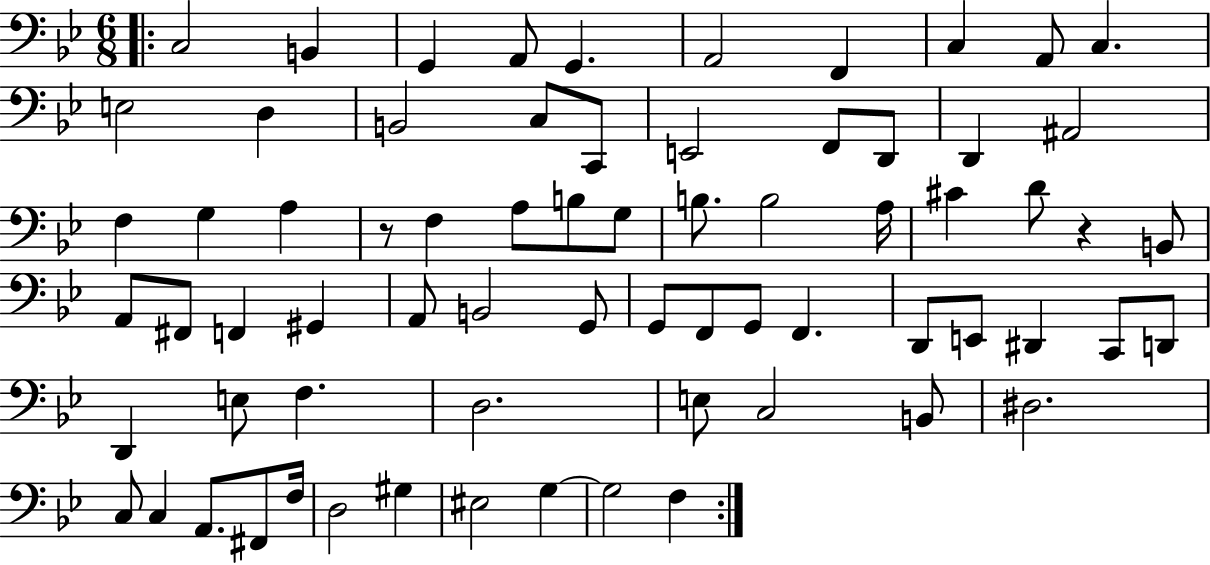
C3/h B2/q G2/q A2/e G2/q. A2/h F2/q C3/q A2/e C3/q. E3/h D3/q B2/h C3/e C2/e E2/h F2/e D2/e D2/q A#2/h F3/q G3/q A3/q R/e F3/q A3/e B3/e G3/e B3/e. B3/h A3/s C#4/q D4/e R/q B2/e A2/e F#2/e F2/q G#2/q A2/e B2/h G2/e G2/e F2/e G2/e F2/q. D2/e E2/e D#2/q C2/e D2/e D2/q E3/e F3/q. D3/h. E3/e C3/h B2/e D#3/h. C3/e C3/q A2/e. F#2/e F3/s D3/h G#3/q E#3/h G3/q G3/h F3/q